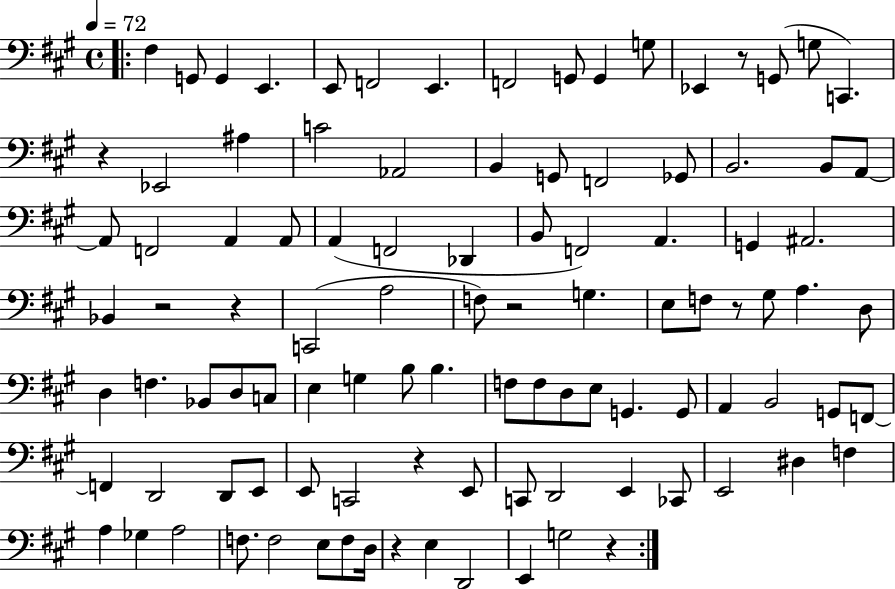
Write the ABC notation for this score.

X:1
T:
M:C
L:1/8
Q:1/4=72
K:A clef=bass
|: F,2 =G,, =G,,2 E,,3 | E,, =F,,4 E,,3 | =F,,4 =G,, =G,,2 =G, | _E,,2 z (=G,, =G, =C,,3) |
z2 _E,,4 ^A,2 | =C4 _A,,4 | B,,2 =G,, =F,,4 _G,, | B,,6 B,, A,,- |
A,, =F,,4 A,,2 A,, | (A,,2 =F,,4 _D,,2 | B,, =F,,4) A,,3 | =G,,2 ^A,,6 |
_B,,2 z4 z2 | (=C,,4 A,4 | =F,) z4 =G,3 | E, =F, z G, A,3 D, |
D,2 =F,3 _B,, D, =C, | E,2 =G,2 B, B,3 | =F, =F, D, E, =G,,3 =G,, | A,,2 B,,4 =G,, =F,,- |
=F,,2 D,,4 D,, E,, | E,, =C,,4 z2 E,, | =C,, D,,4 E,,2 _C,, | E,,4 ^D,2 =F,2 |
A,2 _G,2 A,4 | =F,3/2 =F,4 E, =F, D,/2 | z2 E,2 D,,4 | E,,2 =G,4 z2 :|